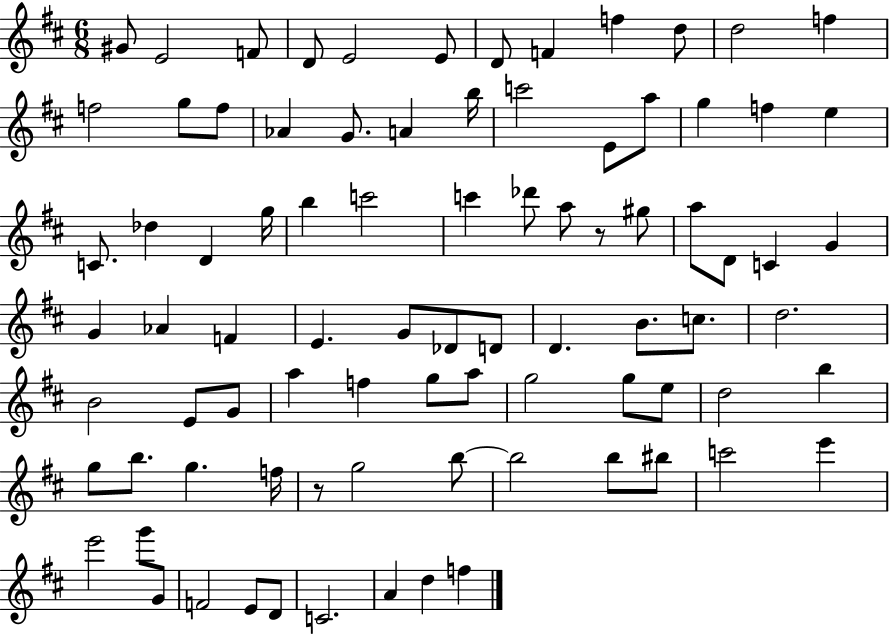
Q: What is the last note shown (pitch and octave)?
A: F5